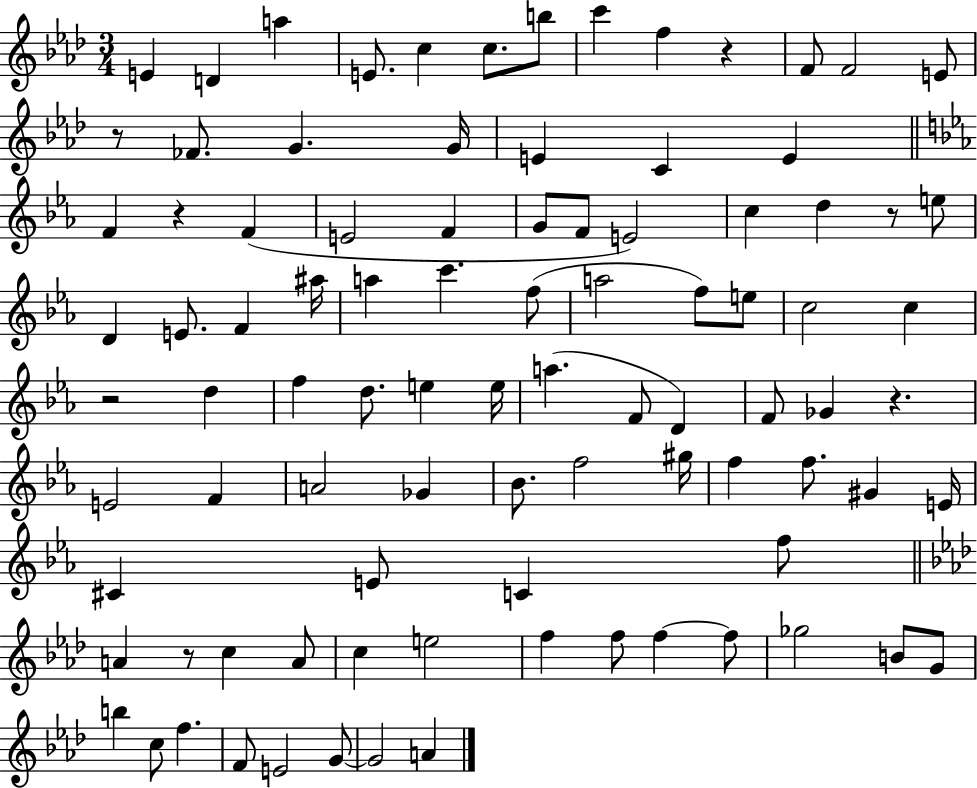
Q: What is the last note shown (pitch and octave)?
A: A4